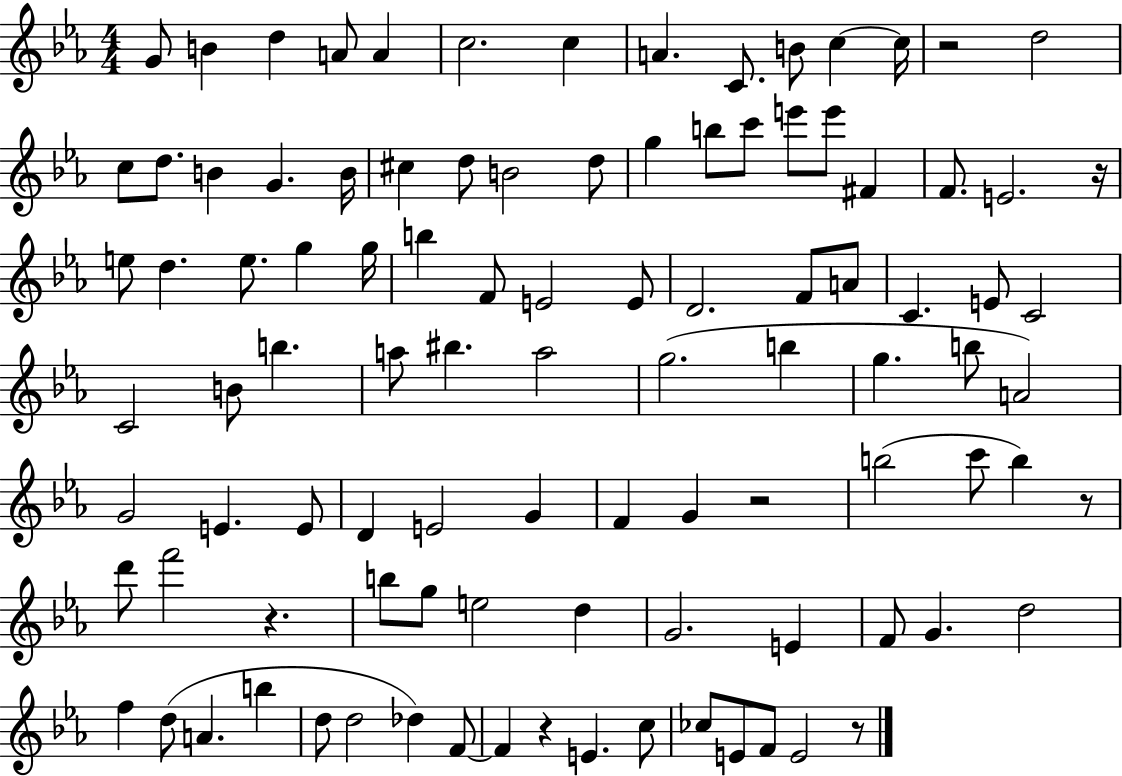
G4/e B4/q D5/q A4/e A4/q C5/h. C5/q A4/q. C4/e. B4/e C5/q C5/s R/h D5/h C5/e D5/e. B4/q G4/q. B4/s C#5/q D5/e B4/h D5/e G5/q B5/e C6/e E6/e E6/e F#4/q F4/e. E4/h. R/s E5/e D5/q. E5/e. G5/q G5/s B5/q F4/e E4/h E4/e D4/h. F4/e A4/e C4/q. E4/e C4/h C4/h B4/e B5/q. A5/e B#5/q. A5/h G5/h. B5/q G5/q. B5/e A4/h G4/h E4/q. E4/e D4/q E4/h G4/q F4/q G4/q R/h B5/h C6/e B5/q R/e D6/e F6/h R/q. B5/e G5/e E5/h D5/q G4/h. E4/q F4/e G4/q. D5/h F5/q D5/e A4/q. B5/q D5/e D5/h Db5/q F4/e F4/q R/q E4/q. C5/e Cb5/e E4/e F4/e E4/h R/e